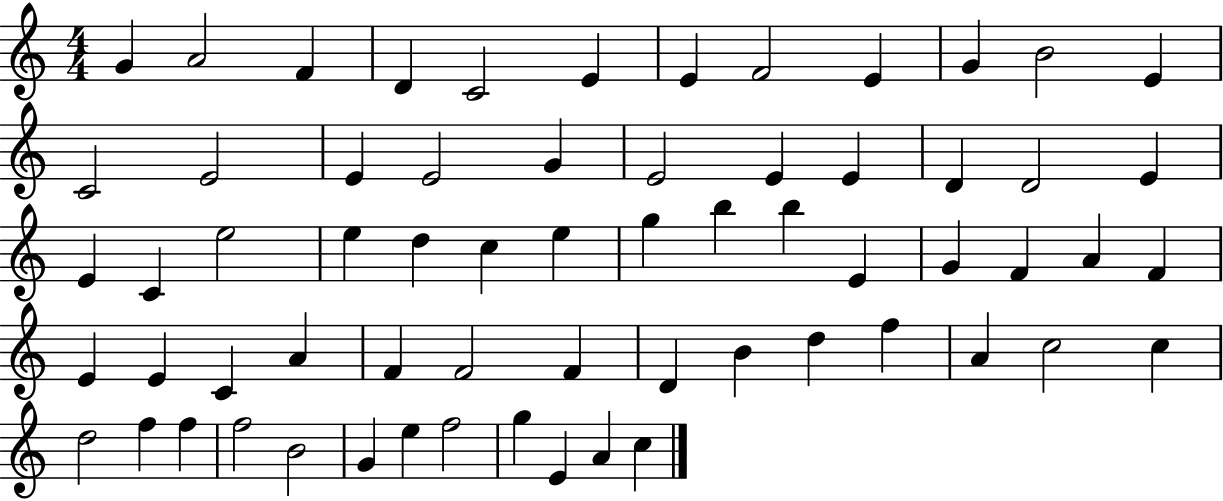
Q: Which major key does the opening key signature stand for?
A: C major